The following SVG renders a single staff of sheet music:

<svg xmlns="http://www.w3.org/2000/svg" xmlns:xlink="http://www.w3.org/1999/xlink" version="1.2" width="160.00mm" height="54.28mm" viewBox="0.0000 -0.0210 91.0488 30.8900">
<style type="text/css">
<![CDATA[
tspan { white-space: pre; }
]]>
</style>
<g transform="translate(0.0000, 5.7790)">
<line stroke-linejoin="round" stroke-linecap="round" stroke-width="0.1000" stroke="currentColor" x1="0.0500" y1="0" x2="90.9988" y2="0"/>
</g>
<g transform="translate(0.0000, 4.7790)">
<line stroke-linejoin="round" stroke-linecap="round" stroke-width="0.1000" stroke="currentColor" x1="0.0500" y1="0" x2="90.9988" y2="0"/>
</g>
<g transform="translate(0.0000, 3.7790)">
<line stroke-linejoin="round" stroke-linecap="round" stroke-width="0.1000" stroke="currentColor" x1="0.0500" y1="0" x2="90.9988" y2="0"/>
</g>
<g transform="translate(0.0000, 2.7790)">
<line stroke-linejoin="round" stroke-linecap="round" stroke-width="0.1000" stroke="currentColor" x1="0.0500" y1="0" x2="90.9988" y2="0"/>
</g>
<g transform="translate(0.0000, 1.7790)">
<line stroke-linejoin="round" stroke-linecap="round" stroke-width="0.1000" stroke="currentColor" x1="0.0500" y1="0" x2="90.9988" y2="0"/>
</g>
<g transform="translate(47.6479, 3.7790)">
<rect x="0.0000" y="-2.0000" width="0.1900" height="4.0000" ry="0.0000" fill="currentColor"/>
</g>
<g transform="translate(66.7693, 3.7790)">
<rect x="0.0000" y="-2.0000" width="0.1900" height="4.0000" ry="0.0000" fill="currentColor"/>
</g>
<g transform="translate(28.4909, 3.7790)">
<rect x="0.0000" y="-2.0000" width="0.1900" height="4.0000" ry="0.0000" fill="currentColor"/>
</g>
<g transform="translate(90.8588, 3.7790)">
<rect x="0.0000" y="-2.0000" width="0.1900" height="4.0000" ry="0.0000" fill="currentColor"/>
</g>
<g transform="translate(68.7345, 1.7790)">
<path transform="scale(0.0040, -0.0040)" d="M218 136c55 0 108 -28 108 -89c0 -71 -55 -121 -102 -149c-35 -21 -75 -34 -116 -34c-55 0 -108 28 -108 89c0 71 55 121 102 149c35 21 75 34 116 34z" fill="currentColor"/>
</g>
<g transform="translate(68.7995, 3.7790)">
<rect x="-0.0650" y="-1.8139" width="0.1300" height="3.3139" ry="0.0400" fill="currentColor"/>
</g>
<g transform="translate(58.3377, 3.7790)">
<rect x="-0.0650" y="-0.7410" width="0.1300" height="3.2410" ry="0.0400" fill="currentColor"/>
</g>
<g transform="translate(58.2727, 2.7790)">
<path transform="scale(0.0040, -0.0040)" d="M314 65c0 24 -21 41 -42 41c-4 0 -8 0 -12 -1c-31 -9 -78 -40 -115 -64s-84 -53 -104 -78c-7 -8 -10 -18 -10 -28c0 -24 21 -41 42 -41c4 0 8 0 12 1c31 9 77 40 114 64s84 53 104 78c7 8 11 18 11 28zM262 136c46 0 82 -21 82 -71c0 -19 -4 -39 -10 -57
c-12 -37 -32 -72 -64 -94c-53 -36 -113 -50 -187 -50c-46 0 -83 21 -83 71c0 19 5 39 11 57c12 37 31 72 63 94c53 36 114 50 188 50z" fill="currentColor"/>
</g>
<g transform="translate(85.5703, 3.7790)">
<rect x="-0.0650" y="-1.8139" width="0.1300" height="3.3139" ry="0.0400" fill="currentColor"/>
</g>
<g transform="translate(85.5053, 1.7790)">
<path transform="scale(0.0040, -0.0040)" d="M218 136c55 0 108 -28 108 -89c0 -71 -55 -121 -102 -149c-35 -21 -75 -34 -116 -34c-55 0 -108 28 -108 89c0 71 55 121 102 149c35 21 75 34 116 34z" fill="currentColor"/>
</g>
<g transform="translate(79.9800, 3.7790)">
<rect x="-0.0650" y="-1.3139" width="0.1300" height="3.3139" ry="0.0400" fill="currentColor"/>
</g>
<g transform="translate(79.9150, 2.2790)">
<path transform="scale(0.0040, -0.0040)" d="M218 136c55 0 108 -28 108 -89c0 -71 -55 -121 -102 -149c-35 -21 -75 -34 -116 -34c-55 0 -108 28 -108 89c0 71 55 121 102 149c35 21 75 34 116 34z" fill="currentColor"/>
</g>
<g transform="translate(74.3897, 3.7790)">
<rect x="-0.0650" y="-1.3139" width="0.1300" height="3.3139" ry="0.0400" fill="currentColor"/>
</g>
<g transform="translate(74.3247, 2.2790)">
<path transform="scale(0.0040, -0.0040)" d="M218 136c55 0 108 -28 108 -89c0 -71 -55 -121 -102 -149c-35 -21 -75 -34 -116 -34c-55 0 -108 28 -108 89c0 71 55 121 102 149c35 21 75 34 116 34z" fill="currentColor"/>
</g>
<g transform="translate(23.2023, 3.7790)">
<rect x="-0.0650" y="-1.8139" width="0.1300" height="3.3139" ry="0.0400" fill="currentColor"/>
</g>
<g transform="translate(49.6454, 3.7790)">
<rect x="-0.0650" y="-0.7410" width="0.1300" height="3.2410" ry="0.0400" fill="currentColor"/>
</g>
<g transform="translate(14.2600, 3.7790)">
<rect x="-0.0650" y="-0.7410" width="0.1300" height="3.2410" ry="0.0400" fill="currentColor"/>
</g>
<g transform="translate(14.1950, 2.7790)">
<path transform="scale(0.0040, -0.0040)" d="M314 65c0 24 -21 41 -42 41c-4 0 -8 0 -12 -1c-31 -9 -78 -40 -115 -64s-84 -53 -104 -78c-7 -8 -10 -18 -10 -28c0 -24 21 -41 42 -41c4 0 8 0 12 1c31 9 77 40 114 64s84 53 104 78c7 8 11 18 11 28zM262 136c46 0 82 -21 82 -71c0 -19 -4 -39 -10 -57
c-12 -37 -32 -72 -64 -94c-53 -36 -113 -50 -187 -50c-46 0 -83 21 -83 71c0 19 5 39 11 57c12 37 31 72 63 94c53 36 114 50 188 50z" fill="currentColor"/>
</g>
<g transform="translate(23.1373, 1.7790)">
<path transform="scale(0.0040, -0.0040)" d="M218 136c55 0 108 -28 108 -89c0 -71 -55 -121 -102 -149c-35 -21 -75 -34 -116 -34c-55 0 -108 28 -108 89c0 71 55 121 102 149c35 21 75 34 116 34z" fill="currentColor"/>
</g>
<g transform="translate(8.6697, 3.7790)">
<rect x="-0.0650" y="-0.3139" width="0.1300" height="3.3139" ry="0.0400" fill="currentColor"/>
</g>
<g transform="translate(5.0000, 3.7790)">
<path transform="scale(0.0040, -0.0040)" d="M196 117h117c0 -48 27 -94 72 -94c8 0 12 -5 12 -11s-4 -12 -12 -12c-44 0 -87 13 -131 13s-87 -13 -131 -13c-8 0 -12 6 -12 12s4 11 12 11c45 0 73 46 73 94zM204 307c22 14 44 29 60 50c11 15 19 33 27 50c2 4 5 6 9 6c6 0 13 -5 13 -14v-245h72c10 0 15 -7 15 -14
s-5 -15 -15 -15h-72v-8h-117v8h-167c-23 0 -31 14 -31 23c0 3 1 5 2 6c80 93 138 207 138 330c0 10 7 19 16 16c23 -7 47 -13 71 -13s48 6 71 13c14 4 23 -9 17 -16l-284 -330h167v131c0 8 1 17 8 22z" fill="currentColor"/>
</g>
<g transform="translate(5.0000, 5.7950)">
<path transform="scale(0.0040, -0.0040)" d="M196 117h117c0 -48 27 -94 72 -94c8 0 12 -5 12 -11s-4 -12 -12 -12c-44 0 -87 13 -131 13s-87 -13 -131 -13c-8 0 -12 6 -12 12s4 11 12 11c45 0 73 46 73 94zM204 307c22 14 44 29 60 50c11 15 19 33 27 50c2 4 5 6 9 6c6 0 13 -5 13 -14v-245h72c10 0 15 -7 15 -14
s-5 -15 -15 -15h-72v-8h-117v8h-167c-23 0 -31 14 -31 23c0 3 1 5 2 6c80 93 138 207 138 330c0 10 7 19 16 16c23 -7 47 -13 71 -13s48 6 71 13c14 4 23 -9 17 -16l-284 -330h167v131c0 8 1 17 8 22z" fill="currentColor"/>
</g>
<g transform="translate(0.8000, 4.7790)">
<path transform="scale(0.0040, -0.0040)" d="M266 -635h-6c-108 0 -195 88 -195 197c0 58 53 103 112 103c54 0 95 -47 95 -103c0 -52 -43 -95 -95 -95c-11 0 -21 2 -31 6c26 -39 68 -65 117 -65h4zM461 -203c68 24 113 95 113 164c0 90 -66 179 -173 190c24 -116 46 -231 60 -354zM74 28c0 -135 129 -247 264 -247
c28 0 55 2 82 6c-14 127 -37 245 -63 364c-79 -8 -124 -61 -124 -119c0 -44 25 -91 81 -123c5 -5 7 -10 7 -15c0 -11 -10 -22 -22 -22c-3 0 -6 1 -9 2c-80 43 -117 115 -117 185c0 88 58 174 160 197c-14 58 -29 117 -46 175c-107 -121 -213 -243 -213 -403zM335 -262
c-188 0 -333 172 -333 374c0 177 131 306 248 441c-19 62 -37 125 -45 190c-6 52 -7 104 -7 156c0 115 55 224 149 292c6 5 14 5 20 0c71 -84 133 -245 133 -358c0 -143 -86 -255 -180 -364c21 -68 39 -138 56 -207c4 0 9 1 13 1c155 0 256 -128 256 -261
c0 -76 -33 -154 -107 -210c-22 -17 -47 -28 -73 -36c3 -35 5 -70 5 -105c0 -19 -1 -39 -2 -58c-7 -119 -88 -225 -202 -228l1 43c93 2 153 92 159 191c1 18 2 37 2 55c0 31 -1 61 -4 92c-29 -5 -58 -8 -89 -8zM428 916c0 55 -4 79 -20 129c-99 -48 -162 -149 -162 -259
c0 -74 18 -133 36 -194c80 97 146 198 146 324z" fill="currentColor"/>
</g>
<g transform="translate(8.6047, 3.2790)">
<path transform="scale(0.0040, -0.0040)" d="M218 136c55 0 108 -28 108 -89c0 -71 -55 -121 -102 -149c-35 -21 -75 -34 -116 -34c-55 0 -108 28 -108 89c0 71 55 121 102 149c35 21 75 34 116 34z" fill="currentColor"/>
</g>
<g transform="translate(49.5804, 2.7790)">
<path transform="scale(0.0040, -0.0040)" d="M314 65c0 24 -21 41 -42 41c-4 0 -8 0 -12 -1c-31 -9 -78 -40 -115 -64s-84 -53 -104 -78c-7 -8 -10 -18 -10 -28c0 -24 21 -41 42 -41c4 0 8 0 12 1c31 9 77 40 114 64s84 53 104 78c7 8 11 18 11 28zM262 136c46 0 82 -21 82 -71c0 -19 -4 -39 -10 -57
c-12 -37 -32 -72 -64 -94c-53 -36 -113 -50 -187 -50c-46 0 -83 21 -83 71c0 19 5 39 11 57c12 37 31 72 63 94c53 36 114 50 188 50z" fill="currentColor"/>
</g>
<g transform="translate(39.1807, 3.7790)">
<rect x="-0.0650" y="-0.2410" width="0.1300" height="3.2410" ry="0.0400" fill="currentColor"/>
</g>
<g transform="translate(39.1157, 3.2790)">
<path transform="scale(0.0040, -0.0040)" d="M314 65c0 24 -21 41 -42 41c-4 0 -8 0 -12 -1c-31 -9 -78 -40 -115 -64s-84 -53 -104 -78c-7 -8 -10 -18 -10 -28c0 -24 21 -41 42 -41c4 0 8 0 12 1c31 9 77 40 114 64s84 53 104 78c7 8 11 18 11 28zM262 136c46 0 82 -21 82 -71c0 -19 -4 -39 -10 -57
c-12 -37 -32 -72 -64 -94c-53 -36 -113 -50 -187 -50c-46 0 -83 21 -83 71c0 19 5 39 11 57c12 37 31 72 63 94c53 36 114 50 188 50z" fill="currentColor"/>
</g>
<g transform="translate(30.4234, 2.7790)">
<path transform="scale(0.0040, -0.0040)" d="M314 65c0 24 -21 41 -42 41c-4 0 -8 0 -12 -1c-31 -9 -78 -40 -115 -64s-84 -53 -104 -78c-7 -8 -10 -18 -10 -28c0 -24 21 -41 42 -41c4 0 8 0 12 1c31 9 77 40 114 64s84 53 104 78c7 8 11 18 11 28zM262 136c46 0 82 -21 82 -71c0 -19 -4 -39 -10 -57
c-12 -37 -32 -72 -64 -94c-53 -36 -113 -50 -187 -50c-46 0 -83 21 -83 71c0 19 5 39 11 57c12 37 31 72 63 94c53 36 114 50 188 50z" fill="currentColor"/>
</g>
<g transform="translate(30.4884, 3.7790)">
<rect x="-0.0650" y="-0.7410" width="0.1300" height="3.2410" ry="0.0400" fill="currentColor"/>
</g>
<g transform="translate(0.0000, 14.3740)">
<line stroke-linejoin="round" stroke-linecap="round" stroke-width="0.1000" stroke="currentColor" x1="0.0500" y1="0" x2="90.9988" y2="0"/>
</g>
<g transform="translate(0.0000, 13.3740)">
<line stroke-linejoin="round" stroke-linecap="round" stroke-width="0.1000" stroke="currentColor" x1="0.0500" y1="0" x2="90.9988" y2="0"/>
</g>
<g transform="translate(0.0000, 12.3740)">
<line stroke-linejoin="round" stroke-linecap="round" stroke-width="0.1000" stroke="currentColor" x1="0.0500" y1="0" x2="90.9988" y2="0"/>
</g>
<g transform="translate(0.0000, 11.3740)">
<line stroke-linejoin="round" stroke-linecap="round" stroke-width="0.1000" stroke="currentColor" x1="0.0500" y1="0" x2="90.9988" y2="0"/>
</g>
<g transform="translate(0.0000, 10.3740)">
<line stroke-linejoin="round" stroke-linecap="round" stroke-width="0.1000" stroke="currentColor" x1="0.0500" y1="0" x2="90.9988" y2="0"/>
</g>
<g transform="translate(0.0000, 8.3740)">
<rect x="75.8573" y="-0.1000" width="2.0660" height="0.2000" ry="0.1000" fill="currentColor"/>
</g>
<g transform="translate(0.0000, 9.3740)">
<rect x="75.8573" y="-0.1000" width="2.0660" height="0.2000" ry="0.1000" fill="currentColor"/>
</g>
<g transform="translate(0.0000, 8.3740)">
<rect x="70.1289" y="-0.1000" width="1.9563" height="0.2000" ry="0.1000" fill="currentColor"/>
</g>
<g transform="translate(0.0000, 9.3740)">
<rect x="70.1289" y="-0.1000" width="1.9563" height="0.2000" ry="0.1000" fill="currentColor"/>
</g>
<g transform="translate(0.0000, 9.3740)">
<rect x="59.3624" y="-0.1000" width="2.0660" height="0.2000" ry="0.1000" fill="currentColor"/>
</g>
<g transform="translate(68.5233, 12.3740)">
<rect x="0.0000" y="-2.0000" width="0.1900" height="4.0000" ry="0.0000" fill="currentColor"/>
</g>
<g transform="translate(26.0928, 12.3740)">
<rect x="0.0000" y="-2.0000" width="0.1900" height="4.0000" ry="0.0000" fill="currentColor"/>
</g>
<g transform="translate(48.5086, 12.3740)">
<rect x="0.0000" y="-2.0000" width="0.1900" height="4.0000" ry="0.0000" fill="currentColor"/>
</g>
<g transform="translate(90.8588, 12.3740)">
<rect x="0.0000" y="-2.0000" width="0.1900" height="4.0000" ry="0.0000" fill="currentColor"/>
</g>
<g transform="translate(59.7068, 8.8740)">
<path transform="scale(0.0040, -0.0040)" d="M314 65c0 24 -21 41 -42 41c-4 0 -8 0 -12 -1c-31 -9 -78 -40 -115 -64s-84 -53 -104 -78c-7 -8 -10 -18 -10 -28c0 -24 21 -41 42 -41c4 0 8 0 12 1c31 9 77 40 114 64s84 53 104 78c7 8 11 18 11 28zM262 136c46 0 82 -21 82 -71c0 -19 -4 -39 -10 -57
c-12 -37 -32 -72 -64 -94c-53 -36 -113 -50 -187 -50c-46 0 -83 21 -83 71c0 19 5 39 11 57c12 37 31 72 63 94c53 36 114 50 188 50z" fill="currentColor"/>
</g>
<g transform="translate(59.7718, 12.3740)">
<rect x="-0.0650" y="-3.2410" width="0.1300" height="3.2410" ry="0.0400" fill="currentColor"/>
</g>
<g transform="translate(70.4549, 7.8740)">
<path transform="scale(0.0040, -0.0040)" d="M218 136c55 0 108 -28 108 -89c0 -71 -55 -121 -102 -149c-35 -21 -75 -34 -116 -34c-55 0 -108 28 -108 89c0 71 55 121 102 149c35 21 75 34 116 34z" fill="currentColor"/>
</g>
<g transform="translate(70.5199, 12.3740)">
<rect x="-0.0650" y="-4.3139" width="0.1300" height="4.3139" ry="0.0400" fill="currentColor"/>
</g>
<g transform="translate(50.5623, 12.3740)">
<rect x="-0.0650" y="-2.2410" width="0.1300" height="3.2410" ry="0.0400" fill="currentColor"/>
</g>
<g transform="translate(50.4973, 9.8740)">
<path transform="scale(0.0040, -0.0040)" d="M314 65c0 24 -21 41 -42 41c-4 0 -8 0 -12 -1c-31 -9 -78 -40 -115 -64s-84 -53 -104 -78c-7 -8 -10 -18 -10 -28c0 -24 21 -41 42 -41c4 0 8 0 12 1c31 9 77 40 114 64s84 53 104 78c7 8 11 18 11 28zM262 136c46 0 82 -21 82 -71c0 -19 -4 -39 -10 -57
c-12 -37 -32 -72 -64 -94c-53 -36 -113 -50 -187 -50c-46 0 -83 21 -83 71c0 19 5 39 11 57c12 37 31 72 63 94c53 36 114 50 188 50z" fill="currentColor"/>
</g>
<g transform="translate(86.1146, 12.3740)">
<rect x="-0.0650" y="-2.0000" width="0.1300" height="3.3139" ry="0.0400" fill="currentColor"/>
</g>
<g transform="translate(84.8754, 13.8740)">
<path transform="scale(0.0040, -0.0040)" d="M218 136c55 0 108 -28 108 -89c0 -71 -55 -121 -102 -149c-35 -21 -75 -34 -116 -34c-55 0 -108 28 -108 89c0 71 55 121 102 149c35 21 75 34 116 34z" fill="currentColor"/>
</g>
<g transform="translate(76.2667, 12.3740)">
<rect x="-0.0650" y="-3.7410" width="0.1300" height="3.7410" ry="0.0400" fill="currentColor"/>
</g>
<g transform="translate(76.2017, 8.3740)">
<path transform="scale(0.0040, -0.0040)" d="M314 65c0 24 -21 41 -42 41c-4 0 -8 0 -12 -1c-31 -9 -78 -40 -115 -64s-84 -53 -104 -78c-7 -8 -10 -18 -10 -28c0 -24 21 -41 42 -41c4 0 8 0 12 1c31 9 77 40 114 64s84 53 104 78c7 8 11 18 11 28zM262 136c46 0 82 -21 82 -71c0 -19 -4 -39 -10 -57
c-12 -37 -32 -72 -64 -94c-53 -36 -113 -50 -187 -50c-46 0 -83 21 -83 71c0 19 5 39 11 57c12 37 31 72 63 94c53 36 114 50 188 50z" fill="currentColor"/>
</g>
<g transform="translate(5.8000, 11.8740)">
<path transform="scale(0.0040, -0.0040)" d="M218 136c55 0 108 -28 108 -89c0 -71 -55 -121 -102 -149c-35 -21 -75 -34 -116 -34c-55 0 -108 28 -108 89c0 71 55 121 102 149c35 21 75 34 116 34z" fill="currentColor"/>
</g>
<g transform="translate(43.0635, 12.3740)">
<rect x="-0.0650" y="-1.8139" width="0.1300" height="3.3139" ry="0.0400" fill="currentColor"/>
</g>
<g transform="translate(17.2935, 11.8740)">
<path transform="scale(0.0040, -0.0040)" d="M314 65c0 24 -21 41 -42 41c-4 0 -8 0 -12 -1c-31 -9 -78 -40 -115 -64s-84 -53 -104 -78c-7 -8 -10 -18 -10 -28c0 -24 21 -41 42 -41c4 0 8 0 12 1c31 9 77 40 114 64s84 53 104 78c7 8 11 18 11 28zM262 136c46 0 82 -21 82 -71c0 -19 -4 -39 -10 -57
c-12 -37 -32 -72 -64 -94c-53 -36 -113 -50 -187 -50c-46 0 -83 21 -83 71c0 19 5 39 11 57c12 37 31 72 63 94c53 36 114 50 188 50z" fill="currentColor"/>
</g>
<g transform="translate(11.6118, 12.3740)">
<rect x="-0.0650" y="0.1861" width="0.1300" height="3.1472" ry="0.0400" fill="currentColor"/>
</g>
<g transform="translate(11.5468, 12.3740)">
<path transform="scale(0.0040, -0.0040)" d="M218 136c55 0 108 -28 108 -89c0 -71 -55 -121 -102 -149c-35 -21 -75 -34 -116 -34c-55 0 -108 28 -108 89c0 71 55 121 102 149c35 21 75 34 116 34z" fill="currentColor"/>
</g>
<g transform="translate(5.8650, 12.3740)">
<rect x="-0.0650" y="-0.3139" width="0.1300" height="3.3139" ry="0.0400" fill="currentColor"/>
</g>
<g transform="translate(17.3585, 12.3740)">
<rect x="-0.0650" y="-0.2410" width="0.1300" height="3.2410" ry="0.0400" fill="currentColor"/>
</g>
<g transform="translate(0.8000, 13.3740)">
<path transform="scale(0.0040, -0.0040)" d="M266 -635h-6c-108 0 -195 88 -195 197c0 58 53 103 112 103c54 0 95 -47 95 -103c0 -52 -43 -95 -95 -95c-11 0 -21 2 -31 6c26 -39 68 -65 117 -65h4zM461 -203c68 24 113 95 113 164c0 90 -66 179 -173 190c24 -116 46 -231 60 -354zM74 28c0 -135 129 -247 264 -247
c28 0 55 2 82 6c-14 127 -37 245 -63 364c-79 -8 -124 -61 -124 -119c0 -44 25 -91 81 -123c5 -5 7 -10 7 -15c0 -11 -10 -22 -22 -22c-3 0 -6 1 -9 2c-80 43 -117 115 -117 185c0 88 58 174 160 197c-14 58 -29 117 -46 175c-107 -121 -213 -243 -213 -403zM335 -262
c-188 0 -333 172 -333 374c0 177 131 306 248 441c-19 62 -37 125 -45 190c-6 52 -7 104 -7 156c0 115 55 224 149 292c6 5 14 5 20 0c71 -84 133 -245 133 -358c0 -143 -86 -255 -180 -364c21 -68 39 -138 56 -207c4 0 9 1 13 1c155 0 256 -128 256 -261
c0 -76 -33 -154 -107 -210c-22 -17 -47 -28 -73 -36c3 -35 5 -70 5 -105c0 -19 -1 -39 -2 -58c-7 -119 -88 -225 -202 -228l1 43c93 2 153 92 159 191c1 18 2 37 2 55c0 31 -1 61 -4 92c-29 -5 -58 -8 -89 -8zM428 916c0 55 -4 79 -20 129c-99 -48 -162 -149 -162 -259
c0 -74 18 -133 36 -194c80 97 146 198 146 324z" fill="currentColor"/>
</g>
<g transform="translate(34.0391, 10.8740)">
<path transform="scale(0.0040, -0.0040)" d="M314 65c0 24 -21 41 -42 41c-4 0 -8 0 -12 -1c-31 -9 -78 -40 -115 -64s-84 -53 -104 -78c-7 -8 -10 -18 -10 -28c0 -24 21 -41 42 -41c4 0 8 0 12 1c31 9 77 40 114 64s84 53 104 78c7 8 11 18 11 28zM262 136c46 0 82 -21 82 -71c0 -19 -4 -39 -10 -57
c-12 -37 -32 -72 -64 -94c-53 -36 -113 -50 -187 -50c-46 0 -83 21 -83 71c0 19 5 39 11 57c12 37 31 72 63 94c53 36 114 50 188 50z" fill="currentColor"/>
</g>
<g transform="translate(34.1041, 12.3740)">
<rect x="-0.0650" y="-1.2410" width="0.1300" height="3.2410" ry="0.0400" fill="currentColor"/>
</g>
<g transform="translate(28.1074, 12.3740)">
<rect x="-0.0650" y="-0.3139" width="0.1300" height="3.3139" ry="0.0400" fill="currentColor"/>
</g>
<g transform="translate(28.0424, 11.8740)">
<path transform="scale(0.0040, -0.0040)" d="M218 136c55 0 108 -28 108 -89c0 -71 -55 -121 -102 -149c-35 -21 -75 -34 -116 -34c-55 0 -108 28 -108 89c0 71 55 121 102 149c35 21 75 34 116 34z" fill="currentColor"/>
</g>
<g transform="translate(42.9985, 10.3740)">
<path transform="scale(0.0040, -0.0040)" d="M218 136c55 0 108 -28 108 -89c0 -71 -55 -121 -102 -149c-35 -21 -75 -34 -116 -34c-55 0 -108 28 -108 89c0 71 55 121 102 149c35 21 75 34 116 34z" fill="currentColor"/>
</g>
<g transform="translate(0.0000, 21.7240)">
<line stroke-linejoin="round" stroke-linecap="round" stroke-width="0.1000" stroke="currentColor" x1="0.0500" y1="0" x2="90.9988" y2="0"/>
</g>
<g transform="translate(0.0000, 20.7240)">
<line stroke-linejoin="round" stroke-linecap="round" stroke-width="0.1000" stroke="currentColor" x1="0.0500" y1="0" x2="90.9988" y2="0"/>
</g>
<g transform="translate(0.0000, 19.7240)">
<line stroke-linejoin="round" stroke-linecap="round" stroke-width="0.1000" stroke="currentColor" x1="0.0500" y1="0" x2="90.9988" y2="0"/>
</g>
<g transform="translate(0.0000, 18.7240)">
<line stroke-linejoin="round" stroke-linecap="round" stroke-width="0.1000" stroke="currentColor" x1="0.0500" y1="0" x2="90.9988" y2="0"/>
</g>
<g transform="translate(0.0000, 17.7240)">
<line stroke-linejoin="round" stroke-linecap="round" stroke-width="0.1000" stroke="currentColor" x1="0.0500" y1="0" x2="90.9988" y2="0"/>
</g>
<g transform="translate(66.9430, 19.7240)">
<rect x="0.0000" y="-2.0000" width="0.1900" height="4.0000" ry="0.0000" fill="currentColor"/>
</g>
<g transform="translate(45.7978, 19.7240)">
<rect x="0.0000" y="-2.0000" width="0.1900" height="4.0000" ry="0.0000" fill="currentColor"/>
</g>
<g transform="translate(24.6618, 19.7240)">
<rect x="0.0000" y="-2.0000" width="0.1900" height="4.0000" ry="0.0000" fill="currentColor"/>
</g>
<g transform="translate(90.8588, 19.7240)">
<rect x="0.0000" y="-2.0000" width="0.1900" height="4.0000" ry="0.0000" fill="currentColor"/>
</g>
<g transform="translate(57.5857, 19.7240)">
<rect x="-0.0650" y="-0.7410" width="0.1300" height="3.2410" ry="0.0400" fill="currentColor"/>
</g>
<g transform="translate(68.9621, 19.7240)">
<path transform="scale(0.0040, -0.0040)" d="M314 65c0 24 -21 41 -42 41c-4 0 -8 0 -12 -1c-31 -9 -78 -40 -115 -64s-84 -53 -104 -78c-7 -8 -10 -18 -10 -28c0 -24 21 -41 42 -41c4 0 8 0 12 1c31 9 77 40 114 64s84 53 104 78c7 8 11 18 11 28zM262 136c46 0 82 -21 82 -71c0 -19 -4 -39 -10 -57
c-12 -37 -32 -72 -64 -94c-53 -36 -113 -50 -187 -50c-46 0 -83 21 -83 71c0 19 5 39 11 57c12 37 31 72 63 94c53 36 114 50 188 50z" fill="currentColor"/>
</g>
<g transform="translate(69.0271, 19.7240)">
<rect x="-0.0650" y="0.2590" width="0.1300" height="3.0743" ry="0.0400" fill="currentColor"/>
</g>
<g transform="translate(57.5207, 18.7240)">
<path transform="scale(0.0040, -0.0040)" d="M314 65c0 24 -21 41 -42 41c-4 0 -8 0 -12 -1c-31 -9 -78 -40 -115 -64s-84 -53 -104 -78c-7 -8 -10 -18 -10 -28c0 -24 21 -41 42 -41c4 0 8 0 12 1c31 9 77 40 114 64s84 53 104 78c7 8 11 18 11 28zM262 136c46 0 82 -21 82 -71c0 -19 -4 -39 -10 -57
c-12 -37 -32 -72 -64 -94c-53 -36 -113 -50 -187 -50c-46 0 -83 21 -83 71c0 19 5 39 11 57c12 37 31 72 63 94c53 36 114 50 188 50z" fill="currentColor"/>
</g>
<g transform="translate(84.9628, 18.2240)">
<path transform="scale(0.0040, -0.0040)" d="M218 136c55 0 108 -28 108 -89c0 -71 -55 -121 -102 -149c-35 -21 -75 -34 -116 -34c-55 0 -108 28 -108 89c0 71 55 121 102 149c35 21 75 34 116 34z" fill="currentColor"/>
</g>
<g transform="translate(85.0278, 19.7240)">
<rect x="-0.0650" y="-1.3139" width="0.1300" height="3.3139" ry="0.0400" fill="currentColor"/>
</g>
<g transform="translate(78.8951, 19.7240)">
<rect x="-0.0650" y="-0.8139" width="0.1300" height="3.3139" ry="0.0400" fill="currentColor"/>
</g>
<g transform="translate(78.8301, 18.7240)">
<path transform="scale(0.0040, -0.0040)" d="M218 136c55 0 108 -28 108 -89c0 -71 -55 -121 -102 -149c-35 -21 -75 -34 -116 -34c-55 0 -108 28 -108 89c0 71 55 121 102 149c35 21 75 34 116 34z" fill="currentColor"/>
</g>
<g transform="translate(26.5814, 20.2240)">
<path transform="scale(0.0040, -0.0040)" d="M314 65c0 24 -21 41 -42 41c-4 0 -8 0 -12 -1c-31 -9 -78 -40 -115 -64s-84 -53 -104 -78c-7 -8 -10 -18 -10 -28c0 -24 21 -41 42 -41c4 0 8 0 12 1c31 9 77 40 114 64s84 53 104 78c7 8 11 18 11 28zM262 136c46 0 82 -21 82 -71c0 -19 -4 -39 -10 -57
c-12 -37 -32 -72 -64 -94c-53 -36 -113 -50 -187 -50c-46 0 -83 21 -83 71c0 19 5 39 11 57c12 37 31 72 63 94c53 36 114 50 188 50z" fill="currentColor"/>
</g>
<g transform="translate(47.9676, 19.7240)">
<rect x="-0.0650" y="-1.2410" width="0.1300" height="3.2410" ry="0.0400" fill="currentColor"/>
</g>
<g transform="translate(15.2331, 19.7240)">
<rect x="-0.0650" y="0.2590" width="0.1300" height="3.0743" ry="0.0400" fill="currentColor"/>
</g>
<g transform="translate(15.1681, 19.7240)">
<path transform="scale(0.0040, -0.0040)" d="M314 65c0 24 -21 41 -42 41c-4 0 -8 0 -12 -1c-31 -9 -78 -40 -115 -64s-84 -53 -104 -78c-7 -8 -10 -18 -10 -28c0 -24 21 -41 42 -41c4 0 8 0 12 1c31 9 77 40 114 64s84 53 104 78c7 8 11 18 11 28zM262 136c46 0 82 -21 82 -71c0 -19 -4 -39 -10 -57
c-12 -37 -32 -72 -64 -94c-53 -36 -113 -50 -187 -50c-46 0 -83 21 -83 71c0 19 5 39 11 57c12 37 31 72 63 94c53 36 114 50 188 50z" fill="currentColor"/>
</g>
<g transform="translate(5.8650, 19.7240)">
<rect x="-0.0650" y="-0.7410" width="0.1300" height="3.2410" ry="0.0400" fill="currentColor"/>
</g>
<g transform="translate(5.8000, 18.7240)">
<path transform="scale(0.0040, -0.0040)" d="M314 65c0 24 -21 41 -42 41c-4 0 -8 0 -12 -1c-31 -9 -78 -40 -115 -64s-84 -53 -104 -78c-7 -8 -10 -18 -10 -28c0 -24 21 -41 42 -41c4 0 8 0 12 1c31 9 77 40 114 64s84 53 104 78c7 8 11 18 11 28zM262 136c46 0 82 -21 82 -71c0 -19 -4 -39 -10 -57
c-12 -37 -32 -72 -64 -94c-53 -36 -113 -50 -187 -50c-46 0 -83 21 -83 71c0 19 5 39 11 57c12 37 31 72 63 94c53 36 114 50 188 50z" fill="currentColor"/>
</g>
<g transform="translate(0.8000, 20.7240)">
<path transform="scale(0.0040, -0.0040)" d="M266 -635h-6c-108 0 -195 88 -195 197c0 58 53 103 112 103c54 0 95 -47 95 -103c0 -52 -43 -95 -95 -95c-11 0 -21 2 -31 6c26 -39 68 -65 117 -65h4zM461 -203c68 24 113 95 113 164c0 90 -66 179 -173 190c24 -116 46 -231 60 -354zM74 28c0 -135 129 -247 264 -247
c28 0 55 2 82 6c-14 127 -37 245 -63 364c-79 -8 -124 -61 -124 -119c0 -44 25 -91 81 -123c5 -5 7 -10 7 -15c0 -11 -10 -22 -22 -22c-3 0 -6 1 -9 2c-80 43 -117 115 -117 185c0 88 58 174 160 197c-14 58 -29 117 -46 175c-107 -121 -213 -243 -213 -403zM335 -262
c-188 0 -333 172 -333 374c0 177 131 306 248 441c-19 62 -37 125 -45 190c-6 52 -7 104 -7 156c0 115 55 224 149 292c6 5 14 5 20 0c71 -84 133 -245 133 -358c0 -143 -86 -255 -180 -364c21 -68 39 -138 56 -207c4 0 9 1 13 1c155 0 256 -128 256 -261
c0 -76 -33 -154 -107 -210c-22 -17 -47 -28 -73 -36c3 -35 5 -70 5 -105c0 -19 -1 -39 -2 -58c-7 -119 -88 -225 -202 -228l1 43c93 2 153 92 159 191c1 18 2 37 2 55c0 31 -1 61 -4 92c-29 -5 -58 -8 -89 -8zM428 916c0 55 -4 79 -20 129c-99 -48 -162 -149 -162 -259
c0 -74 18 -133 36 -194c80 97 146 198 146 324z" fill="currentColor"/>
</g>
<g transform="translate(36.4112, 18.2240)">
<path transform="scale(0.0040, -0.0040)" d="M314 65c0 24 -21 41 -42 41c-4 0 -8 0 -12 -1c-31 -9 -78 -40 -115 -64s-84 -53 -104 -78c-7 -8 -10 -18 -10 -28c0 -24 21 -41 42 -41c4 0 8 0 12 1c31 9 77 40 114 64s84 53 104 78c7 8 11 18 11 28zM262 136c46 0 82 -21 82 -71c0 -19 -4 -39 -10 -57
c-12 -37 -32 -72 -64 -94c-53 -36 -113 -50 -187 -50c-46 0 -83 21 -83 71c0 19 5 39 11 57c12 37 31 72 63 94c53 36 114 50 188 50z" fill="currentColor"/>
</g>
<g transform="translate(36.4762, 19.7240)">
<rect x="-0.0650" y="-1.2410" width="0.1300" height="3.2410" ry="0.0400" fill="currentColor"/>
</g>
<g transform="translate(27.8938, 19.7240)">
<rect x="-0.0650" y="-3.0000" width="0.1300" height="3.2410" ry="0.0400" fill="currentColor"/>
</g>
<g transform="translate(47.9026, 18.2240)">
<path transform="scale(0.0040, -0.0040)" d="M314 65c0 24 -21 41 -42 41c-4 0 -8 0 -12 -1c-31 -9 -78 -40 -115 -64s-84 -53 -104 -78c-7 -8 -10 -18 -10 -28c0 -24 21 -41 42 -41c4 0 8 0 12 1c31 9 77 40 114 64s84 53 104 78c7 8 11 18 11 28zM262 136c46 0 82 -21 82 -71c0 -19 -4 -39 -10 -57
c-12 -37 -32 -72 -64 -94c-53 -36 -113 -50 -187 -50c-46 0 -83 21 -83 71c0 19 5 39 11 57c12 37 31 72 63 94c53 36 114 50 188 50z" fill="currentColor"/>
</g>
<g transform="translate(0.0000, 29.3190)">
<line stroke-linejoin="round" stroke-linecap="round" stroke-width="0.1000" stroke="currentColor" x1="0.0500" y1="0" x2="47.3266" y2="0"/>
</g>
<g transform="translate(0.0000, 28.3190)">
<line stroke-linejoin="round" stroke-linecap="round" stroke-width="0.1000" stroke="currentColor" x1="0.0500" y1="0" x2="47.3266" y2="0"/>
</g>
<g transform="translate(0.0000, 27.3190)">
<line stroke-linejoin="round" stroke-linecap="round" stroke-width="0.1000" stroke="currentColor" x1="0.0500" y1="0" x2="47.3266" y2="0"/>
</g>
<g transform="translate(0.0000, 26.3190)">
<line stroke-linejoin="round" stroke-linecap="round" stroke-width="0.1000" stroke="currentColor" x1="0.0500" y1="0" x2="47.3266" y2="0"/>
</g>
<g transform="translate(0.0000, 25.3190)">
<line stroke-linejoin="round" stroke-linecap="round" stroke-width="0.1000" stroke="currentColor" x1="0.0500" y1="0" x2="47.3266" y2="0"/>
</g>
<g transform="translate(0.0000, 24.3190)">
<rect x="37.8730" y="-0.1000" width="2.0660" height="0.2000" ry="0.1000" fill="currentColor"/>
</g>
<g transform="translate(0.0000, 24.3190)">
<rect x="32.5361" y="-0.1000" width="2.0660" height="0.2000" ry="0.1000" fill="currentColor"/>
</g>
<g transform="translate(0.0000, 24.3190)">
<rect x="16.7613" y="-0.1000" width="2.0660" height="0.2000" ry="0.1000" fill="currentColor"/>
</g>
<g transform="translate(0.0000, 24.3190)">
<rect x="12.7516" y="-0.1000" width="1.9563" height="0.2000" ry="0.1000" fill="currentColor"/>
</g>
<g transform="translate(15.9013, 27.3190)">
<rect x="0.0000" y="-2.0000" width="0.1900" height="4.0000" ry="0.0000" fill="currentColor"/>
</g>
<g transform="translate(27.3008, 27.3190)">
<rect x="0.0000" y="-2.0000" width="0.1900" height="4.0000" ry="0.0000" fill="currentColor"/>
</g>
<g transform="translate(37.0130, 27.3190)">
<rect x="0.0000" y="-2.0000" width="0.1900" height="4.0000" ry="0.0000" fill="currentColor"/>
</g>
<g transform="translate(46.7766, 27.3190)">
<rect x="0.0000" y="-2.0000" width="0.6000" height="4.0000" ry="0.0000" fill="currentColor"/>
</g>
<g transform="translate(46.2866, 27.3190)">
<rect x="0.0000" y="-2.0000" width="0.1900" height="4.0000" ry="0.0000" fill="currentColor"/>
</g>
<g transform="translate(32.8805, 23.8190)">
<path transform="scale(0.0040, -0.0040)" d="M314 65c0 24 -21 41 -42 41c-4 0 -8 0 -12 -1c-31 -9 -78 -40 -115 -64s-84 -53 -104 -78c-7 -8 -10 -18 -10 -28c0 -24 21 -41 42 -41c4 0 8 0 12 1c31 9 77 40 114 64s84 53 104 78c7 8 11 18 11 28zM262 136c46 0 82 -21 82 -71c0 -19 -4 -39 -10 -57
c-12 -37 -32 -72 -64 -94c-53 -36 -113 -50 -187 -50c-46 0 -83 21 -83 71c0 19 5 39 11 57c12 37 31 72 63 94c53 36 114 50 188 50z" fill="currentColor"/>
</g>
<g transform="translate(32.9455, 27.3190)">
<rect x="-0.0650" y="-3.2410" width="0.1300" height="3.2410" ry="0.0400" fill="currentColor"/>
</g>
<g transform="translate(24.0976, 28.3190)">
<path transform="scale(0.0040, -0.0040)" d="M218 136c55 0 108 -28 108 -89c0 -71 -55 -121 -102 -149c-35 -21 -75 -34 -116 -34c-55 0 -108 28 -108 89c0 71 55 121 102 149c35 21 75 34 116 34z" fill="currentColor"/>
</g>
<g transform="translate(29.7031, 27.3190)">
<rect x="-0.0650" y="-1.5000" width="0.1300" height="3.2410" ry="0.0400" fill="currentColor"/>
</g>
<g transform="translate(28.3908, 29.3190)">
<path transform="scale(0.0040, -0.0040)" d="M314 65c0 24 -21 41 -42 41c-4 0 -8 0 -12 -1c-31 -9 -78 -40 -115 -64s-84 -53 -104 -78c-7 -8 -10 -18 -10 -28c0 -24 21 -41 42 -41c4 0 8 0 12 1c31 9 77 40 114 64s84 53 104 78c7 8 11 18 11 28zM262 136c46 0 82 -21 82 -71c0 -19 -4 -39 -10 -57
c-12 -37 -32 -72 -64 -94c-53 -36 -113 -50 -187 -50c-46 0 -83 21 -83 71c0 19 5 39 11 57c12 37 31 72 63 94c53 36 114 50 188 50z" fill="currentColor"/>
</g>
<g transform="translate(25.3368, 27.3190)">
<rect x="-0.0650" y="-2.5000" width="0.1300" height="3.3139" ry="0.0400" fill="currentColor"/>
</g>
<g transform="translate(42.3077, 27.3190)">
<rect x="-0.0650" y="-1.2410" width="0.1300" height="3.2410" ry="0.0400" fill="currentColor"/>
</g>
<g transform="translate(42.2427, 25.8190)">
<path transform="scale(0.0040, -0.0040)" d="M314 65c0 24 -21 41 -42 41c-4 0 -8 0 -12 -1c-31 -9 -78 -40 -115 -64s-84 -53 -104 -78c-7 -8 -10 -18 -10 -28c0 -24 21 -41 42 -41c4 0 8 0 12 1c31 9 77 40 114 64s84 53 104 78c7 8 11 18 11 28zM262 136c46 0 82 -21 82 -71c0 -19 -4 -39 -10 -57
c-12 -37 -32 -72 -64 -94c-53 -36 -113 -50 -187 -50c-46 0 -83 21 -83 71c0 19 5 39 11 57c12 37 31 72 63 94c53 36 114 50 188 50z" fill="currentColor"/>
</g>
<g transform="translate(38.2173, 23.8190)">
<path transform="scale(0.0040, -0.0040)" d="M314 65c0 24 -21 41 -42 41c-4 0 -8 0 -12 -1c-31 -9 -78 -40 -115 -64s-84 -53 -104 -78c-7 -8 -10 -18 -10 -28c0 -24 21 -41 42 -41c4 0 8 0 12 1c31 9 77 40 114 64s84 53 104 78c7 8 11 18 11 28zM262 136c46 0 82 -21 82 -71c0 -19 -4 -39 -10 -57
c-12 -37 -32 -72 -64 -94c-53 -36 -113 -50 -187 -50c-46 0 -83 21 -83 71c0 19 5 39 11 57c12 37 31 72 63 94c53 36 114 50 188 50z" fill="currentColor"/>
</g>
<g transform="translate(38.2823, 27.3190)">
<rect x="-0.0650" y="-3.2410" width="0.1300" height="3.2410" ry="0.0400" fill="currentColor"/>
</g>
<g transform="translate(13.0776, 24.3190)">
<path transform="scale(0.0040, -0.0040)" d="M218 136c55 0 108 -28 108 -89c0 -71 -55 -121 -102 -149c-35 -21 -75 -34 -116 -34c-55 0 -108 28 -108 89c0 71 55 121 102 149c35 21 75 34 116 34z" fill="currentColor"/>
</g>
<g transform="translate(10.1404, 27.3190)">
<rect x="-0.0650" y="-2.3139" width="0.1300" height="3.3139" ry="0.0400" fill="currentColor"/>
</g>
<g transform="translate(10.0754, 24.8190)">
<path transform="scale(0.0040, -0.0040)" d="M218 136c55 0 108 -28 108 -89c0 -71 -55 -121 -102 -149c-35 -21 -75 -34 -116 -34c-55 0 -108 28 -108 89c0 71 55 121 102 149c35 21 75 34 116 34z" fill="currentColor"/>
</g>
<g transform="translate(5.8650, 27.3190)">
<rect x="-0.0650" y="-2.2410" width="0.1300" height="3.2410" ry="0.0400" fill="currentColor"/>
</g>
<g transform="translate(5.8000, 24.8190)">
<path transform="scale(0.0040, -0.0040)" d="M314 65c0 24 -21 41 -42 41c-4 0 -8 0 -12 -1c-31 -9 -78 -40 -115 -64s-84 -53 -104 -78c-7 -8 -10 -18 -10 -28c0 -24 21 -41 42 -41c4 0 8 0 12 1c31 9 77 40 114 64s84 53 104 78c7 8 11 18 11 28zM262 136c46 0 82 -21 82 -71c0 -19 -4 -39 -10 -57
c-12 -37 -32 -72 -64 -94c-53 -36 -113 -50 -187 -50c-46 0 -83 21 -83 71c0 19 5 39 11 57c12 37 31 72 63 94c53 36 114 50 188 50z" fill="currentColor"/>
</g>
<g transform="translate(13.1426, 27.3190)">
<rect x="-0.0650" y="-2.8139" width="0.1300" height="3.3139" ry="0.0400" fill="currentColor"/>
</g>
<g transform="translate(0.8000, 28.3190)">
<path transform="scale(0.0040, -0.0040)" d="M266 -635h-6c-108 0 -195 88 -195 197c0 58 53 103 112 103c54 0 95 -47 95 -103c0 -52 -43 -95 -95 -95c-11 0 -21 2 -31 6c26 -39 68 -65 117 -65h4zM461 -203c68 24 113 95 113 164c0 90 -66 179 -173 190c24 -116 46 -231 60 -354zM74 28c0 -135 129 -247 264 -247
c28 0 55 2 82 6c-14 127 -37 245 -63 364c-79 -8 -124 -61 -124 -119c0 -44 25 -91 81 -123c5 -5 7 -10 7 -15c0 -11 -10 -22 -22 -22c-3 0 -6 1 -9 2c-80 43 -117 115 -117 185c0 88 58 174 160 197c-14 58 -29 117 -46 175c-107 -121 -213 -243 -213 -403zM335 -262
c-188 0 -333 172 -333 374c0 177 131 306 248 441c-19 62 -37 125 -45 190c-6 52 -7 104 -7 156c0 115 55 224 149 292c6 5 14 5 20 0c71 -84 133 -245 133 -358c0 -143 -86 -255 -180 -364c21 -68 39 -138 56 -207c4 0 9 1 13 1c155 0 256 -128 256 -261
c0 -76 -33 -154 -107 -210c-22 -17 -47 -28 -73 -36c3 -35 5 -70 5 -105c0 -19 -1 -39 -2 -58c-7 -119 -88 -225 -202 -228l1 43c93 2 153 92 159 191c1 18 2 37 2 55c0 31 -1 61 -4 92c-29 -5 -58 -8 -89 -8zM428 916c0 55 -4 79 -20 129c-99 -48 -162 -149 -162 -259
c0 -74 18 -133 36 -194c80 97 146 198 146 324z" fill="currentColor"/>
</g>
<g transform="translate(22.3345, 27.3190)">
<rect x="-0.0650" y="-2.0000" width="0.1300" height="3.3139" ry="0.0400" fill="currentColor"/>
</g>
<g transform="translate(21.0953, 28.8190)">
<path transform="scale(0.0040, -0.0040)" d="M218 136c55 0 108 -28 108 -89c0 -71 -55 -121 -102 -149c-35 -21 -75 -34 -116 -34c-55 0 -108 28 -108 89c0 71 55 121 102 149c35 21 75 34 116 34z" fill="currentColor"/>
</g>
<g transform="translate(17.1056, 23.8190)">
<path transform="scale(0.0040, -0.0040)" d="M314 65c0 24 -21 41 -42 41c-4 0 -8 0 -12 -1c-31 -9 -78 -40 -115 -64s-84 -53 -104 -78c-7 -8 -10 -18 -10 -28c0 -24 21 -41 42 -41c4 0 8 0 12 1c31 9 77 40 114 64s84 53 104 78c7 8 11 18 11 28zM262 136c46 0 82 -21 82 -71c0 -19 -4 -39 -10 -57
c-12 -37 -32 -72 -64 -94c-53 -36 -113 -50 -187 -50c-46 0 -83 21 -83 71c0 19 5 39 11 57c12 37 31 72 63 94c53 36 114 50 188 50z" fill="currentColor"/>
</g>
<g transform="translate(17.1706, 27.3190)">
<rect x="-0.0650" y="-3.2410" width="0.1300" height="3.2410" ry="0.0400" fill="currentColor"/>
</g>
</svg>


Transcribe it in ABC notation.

X:1
T:
M:4/4
L:1/8
K:C
c2 d4 f2 | d4 c4 | d4 d4 | f2 e2 e2 f2 |
c2 B2 c4 | c2 e4 f2 | g4 b4 | d'2 c'4 F2 |
d4 B4 | A4 e4 | e4 d4 | B4 d2 e2 |
g4 g2 a2 | b4 F2 G2 | E4 b4 | b4 e4 |]